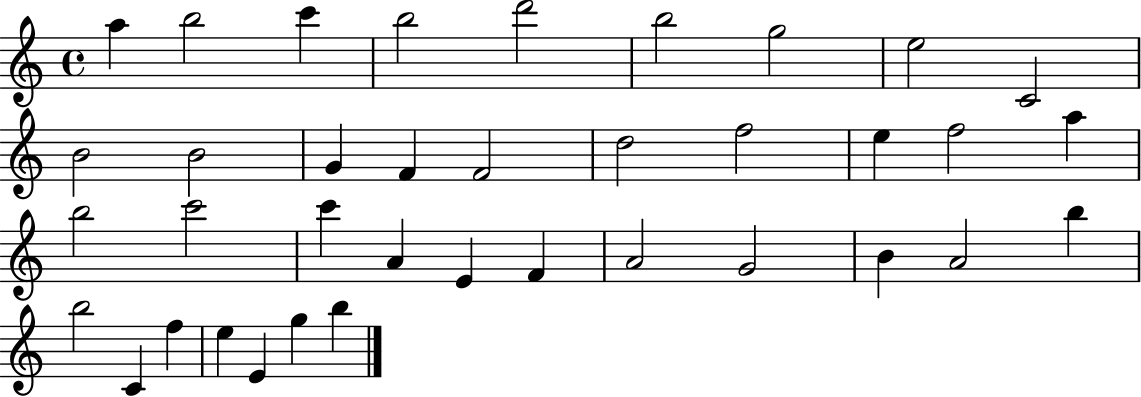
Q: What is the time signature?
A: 4/4